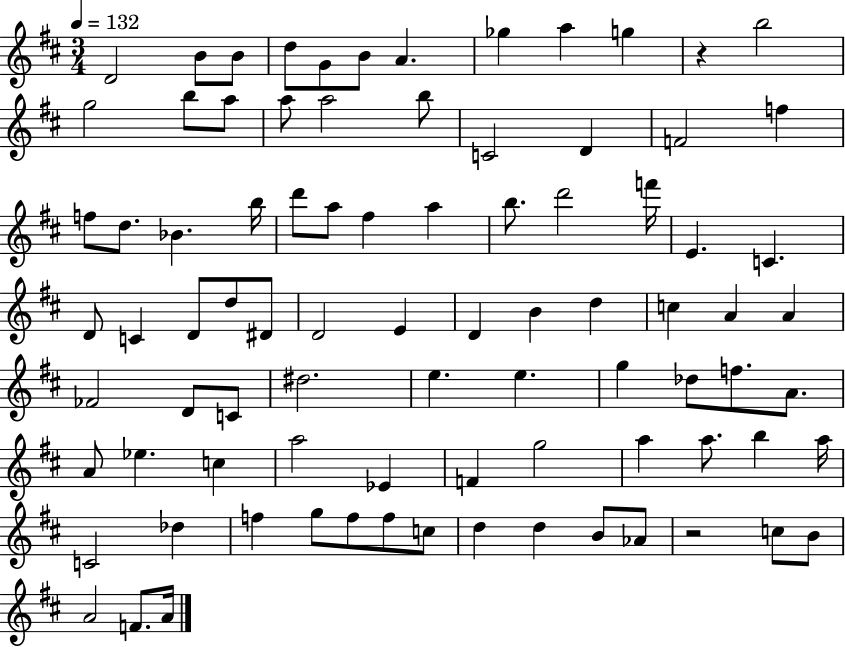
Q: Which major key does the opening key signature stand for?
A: D major